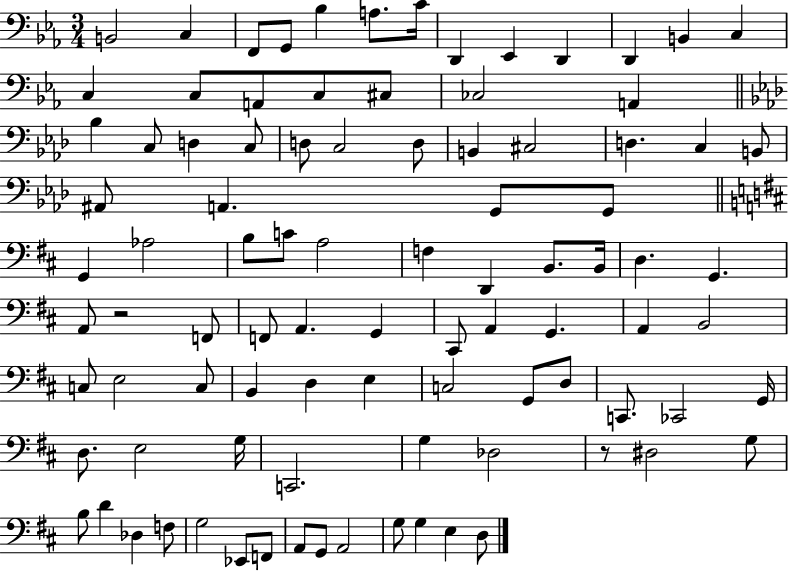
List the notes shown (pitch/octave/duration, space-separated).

B2/h C3/q F2/e G2/e Bb3/q A3/e. C4/s D2/q Eb2/q D2/q D2/q B2/q C3/q C3/q C3/e A2/e C3/e C#3/e Cb3/h A2/q Bb3/q C3/e D3/q C3/e D3/e C3/h D3/e B2/q C#3/h D3/q. C3/q B2/e A#2/e A2/q. G2/e G2/e G2/q Ab3/h B3/e C4/e A3/h F3/q D2/q B2/e. B2/s D3/q. G2/q. A2/e R/h F2/e F2/e A2/q. G2/q C#2/e A2/q G2/q. A2/q B2/h C3/e E3/h C3/e B2/q D3/q E3/q C3/h G2/e D3/e C2/e. Cb2/h G2/s D3/e. E3/h G3/s C2/h. G3/q Db3/h R/e D#3/h G3/e B3/e D4/q Db3/q F3/e G3/h Eb2/e F2/e A2/e G2/e A2/h G3/e G3/q E3/q D3/e